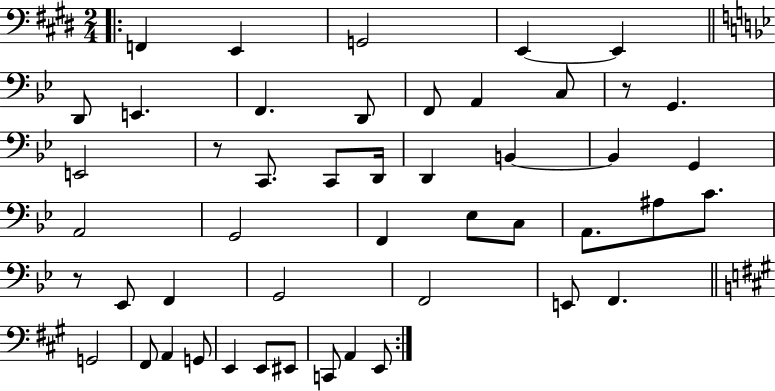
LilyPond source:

{
  \clef bass
  \numericTimeSignature
  \time 2/4
  \key e \major
  \repeat volta 2 { \bar ".|:" f,4 e,4 | g,2 | e,4~ e,4 | \bar "||" \break \key bes \major d,8 e,4. | f,4. d,8 | f,8 a,4 c8 | r8 g,4. | \break e,2 | r8 c,8. c,8 d,16 | d,4 b,4~ | b,4 g,4 | \break a,2 | g,2 | f,4 ees8 c8 | a,8. ais8 c'8. | \break r8 ees,8 f,4 | g,2 | f,2 | e,8 f,4. | \break \bar "||" \break \key a \major g,2 | fis,8 a,4 g,8 | e,4 e,8 eis,8 | c,8 a,4 e,8 | \break }
}